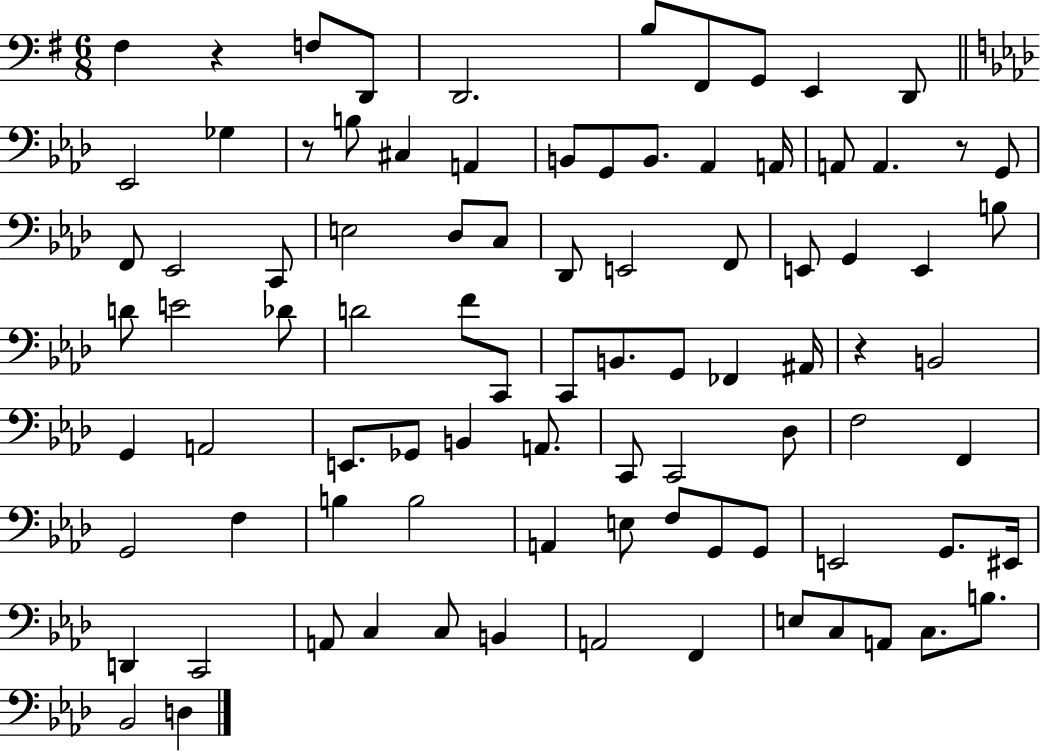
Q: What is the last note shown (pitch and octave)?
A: D3